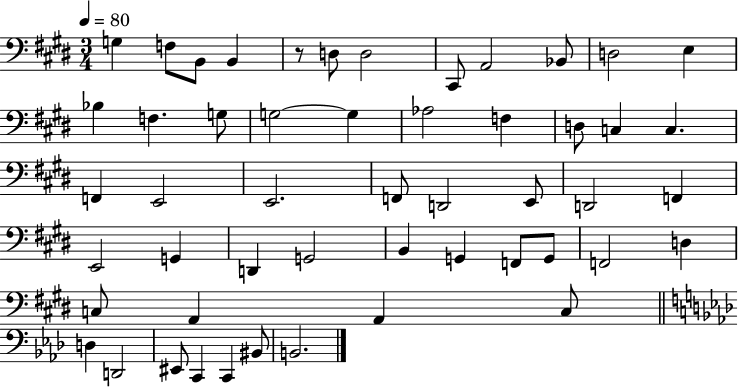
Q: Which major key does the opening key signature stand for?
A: E major